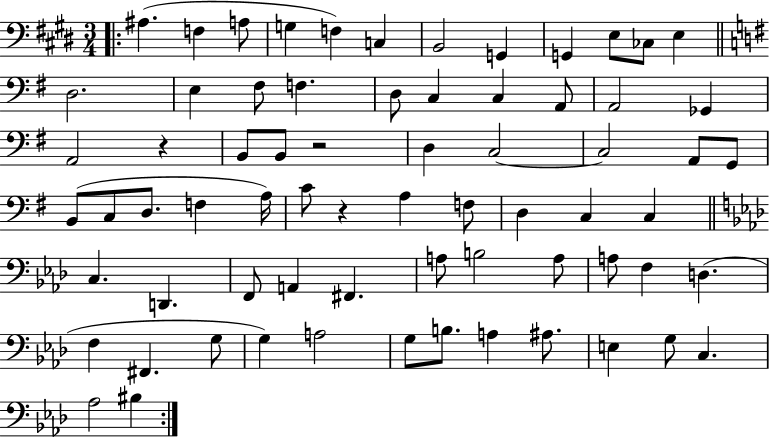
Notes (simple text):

A#3/q. F3/q A3/e G3/q F3/q C3/q B2/h G2/q G2/q E3/e Cb3/e E3/q D3/h. E3/q F#3/e F3/q. D3/e C3/q C3/q A2/e A2/h Gb2/q A2/h R/q B2/e B2/e R/h D3/q C3/h C3/h A2/e G2/e B2/e C3/e D3/e. F3/q A3/s C4/e R/q A3/q F3/e D3/q C3/q C3/q C3/q. D2/q. F2/e A2/q F#2/q. A3/e B3/h A3/e A3/e F3/q D3/q. F3/q F#2/q. G3/e G3/q A3/h G3/e B3/e. A3/q A#3/e. E3/q G3/e C3/q. Ab3/h B#3/q